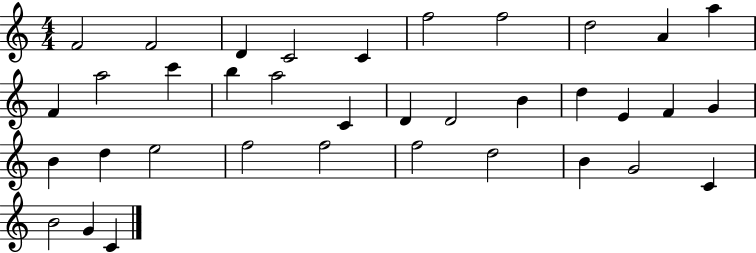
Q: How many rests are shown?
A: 0